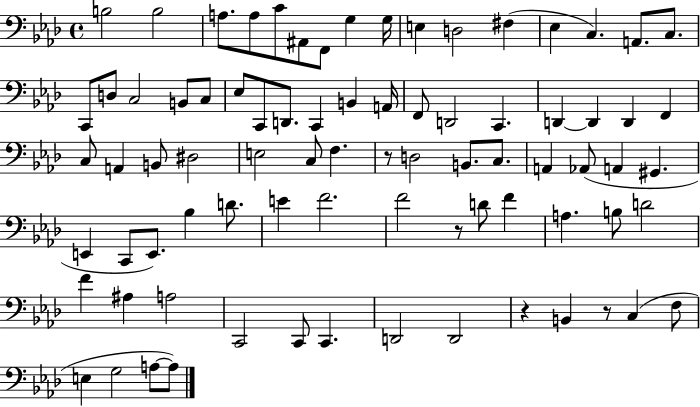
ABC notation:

X:1
T:
M:C
L:1/8
K:Ab clef=bass
=B,4 =B,4 | =A,3/2 =A, C ^A,, F,, G,2 G,/2 | =E,2 =D,4 (^F,2 | E,2 C,3) =A,,3/2 C,3/2 |
C,, =D, C,4 =B,, C, | E, C,, =D,,3/2 C,,2 =B,,2 =A,,/2 | F,, =D,,4 C,,3 | =D,,2- =D,,2 =D,,2 F,,2 |
C, =A,,2 =B,, ^D,4 | =E,4 C, F,3 | z =D,4 =B,,3/2 C,3/2 | =A,,2 (_A,, =A,,2 ^G,,3 |
=E,,2 C,, =E,,3/2) B,2 =D3/2 | =E2 F6 | F4 z =D F2 | =A,3 =B, =D4 |
F2 ^A,2 =A,4 | C,,4 C,, C,,3 | =D,,4 =D,,4 | z2 =B,,2 z (C,2 F, |
=E,2 G,4 =A,- =A,) |]